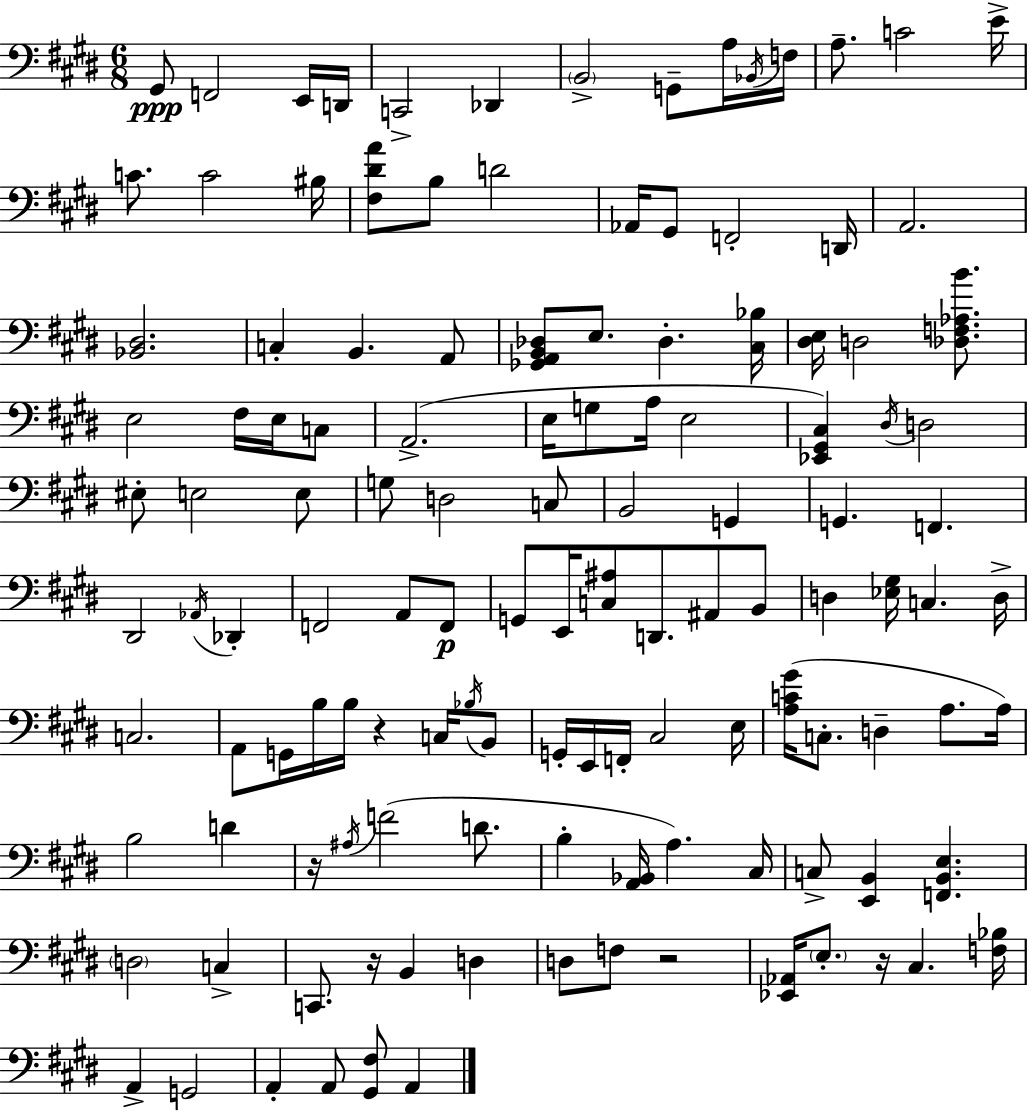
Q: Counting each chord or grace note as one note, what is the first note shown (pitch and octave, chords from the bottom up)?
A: G#2